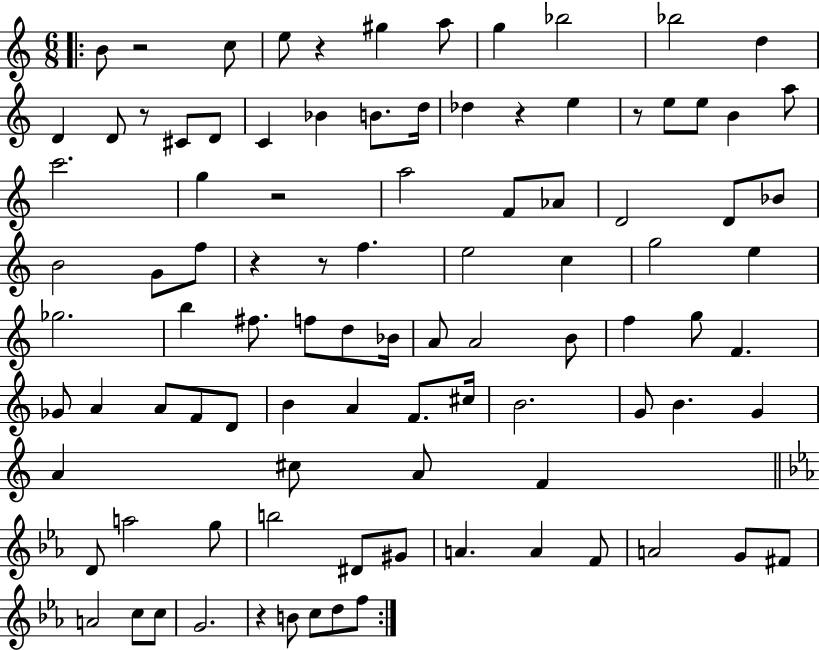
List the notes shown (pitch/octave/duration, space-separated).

B4/e R/h C5/e E5/e R/q G#5/q A5/e G5/q Bb5/h Bb5/h D5/q D4/q D4/e R/e C#4/e D4/e C4/q Bb4/q B4/e. D5/s Db5/q R/q E5/q R/e E5/e E5/e B4/q A5/e C6/h. G5/q R/h A5/h F4/e Ab4/e D4/h D4/e Bb4/e B4/h G4/e F5/e R/q R/e F5/q. E5/h C5/q G5/h E5/q Gb5/h. B5/q F#5/e. F5/e D5/e Bb4/s A4/e A4/h B4/e F5/q G5/e F4/q. Gb4/e A4/q A4/e F4/e D4/e B4/q A4/q F4/e. C#5/s B4/h. G4/e B4/q. G4/q A4/q C#5/e A4/e F4/q D4/e A5/h G5/e B5/h D#4/e G#4/e A4/q. A4/q F4/e A4/h G4/e F#4/e A4/h C5/e C5/e G4/h. R/q B4/e C5/e D5/e F5/e